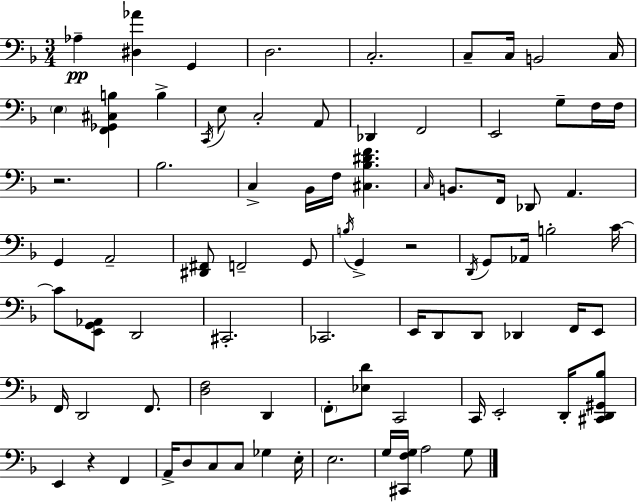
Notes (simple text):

Ab3/q [D#3,Ab4]/q G2/q D3/h. C3/h. C3/e C3/s B2/h C3/s E3/q [F2,Gb2,C#3,B3]/q B3/q {C2/s} E3/e C3/h A2/e Db2/q F2/h E2/h G3/e F3/s F3/s R/h. Bb3/h. C3/q Bb2/s F3/s [C#3,Bb3,D#4,F4]/q. {C3/s} B2/e. F2/s Db2/e A2/q. G2/q A2/h [D#2,F#2]/e F2/h G2/e {B3/s} G2/q R/h {D2/s} G2/e Ab2/s B3/h C4/s C4/e [E2,G2,Ab2]/e D2/h C#2/h. Cb2/h. E2/s D2/e D2/e Db2/q F2/s E2/e F2/s D2/h F2/e. [D3,F3]/h D2/q F2/e [Eb3,D4]/e C2/h C2/s E2/h D2/s [C#2,D2,G#2,Bb3]/e E2/q R/q F2/q A2/s D3/e C3/e C3/e Gb3/q E3/s E3/h. G3/s [C#2,F3,G3]/s A3/h G3/e